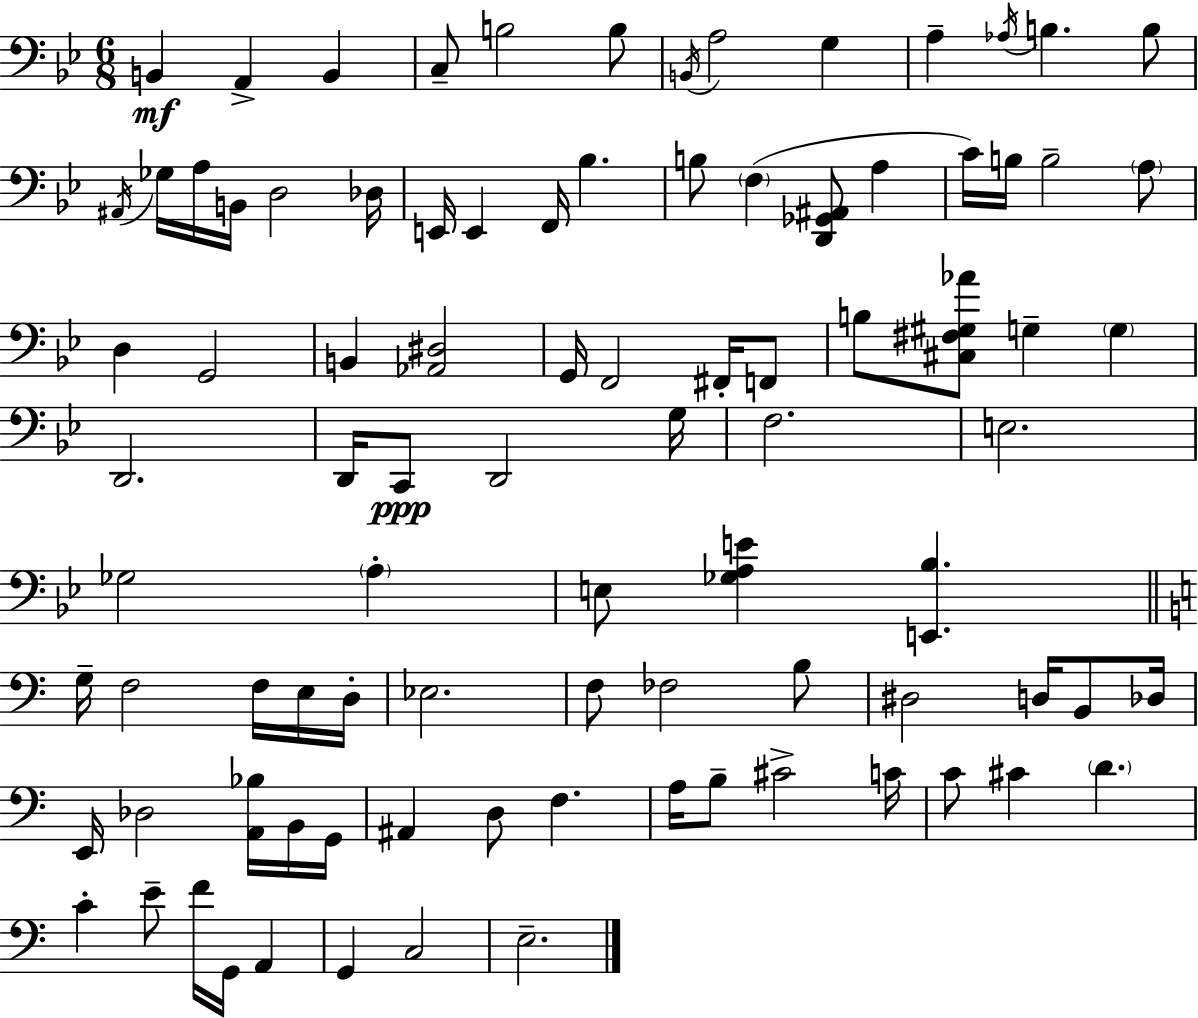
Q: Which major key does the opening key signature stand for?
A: Bb major